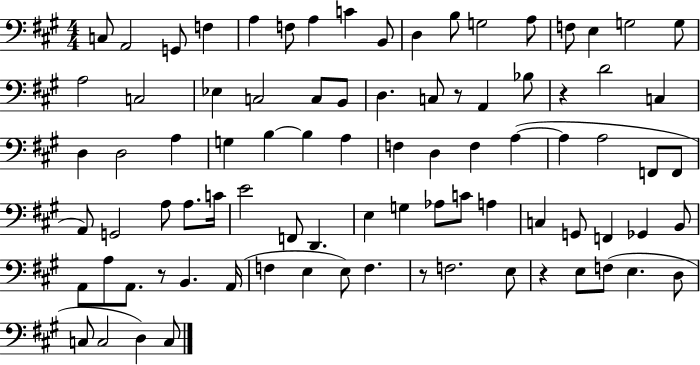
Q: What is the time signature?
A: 4/4